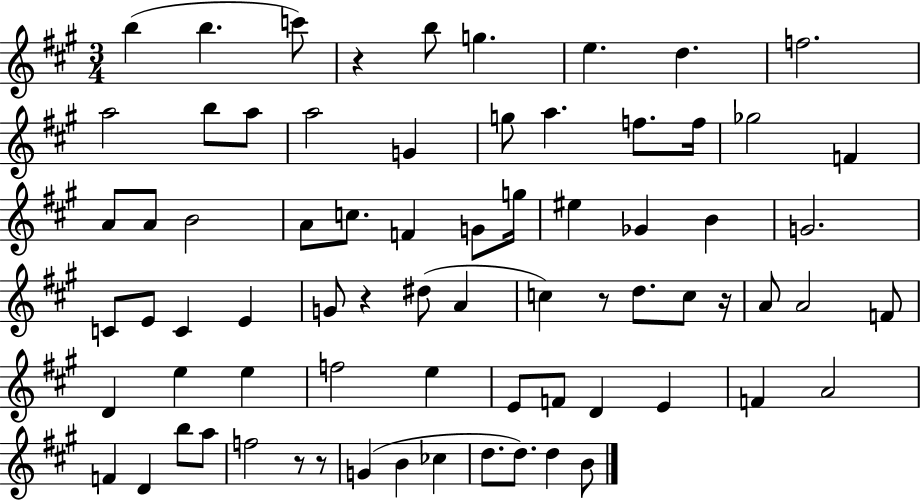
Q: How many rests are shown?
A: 6